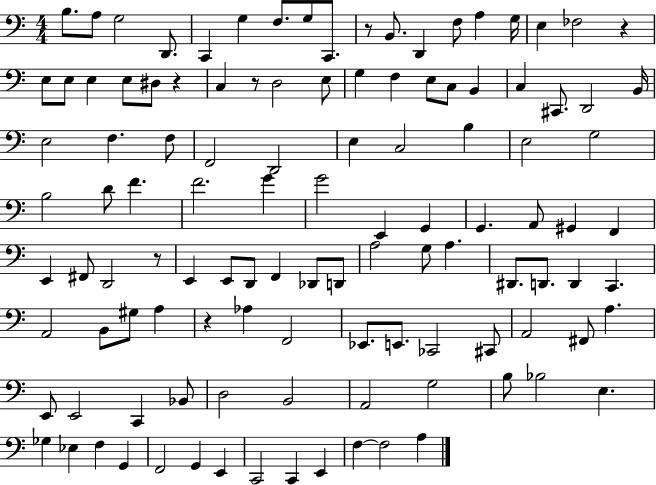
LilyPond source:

{
  \clef bass
  \numericTimeSignature
  \time 4/4
  \key c \major
  b8. a8 g2 d,8. | c,4 g4 f8. g8 c,8. | r8 b,8. d,4 f8 a4 g16 | e4 fes2 r4 | \break e8 e8 e4 e8 dis8 r4 | c4 r8 d2 e8 | g4 f4 e8 c8 b,4 | c4 cis,8. d,2 b,16 | \break e2 f4. f8 | f,2 d,2 | e4 c2 b4 | e2 g2 | \break b2 d'8 f'4. | f'2. g'4 | g'2 e,4 g,4 | g,4. a,8 gis,4 f,4 | \break e,4 fis,8 d,2 r8 | e,4 e,8 d,8 f,4 des,8 d,8 | a2 g8 a4. | dis,8. d,8. d,4 c,4. | \break a,2 b,8 gis8 a4 | r4 aes4 f,2 | ees,8. e,8. ces,2 cis,8 | a,2 fis,8 a4. | \break e,8 e,2 c,4 bes,8 | d2 b,2 | a,2 g2 | b8 bes2 e4. | \break ges4 ees4 f4 g,4 | f,2 g,4 e,4 | c,2 c,4 e,4 | f4~ f2 a4 | \break \bar "|."
}